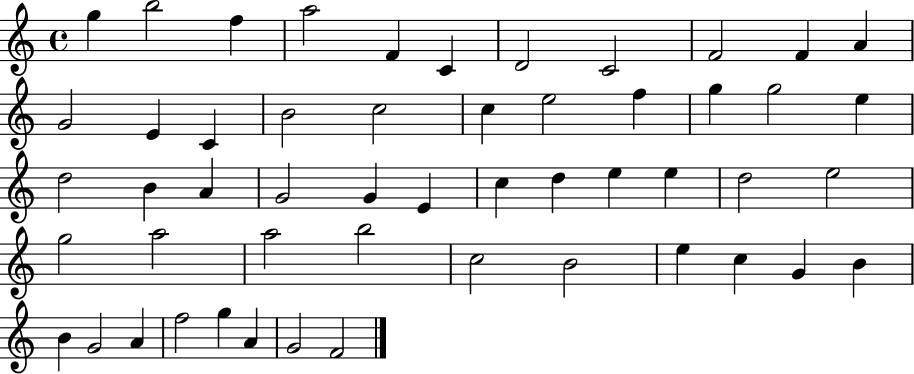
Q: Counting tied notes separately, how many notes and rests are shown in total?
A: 52